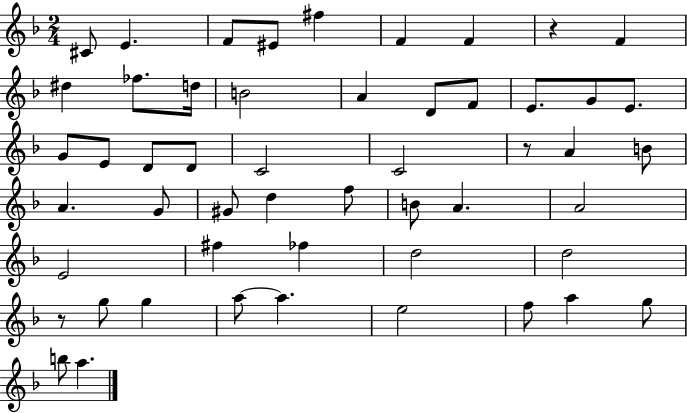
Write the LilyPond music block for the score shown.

{
  \clef treble
  \numericTimeSignature
  \time 2/4
  \key f \major
  cis'8 e'4. | f'8 eis'8 fis''4 | f'4 f'4 | r4 f'4 | \break dis''4 fes''8. d''16 | b'2 | a'4 d'8 f'8 | e'8. g'8 e'8. | \break g'8 e'8 d'8 d'8 | c'2 | c'2 | r8 a'4 b'8 | \break a'4. g'8 | gis'8 d''4 f''8 | b'8 a'4. | a'2 | \break e'2 | fis''4 fes''4 | d''2 | d''2 | \break r8 g''8 g''4 | a''8~ a''4. | e''2 | f''8 a''4 g''8 | \break b''8 a''4. | \bar "|."
}